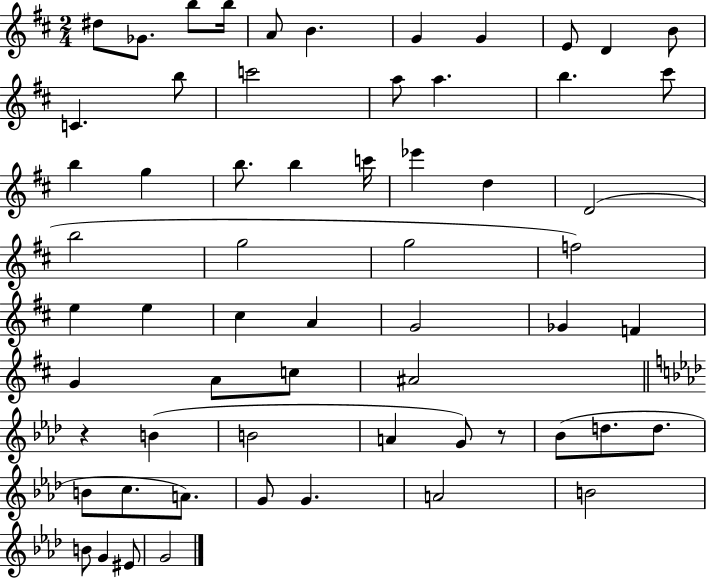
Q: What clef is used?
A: treble